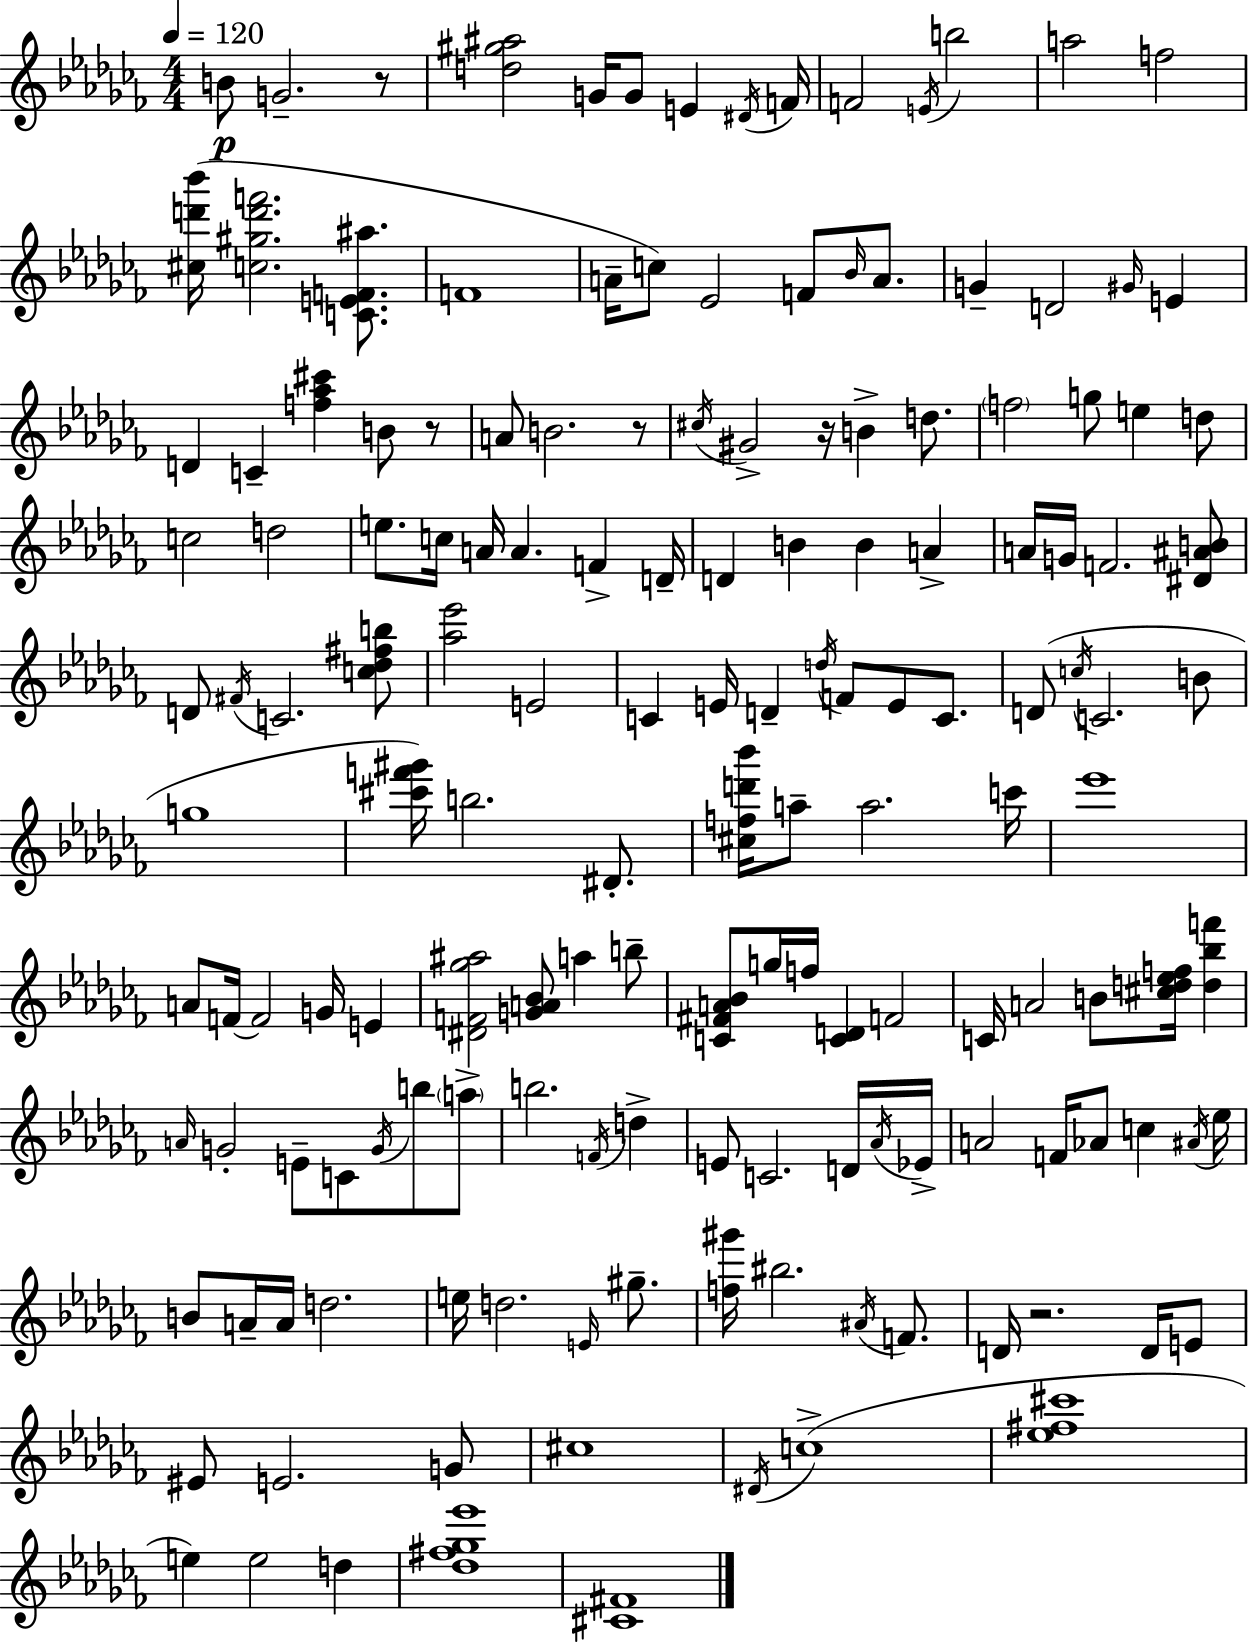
{
  \clef treble
  \numericTimeSignature
  \time 4/4
  \key aes \minor
  \tempo 4 = 120
  b'8\p g'2.-- r8 | <d'' gis'' ais''>2 g'16 g'8 e'4 \acciaccatura { dis'16 } f'16 | f'2 \acciaccatura { e'16 } b''2 | a''2 f''2 | \break <cis'' d''' bes'''>16( <c'' gis'' d''' f'''>2. <c' e' f' ais''>8. | f'1 | a'16-- c''8) ees'2 f'8 \grace { bes'16 } a'8. | g'4-- d'2 \grace { gis'16 } e'4 | \break d'4 c'4-- <f'' aes'' cis'''>4 b'8 r8 | a'8 b'2. r8 | \acciaccatura { cis''16 } gis'2-> r16 b'4-> d''8. | \parenthesize f''2 g''8 e''4 d''8 | \break c''2 d''2 | e''8. c''16 a'16 a'4. f'4-> d'16-- | d'4 b'4 b'4 a'4-> | a'16 g'16 f'2. <dis' ais' b'>8 | \break d'8 \acciaccatura { fis'16 } c'2. <c'' des'' fis'' b''>8 | <aes'' ees'''>2 e'2 | c'4 e'16 d'4-- \acciaccatura { d''16 } f'8 e'8 c'8. | d'8( \acciaccatura { c''16 } c'2. b'8 | \break g''1 | <cis''' f''' gis'''>16) b''2. dis'8.-. | <cis'' f'' d''' bes'''>16 a''8-- a''2. c'''16 | ees'''1 | \break a'8 f'16~ f'2 g'16 e'4 | <dis' f' ges'' ais''>2 <g' a' bes'>8 a''4 b''8-- | <c' fis' a' bes'>8 g''16 f''16 <c' d'>4 f'2 | c'16 a'2 b'8 <cis'' d'' ees'' f''>16 <d'' bes'' f'''>4 | \break \grace { a'16 } g'2-. e'8-- c'8 \acciaccatura { g'16 } b''8 \parenthesize a''8-> | b''2. \acciaccatura { f'16 } d''4-> | e'8 c'2. d'16 \acciaccatura { aes'16 } ees'16-> | a'2 f'16 aes'8 c''4 \acciaccatura { ais'16 } ees''16 | \break b'8 a'16-- a'16 d''2. | e''16 d''2. \grace { e'16 } gis''8.-- | <f'' gis'''>16 bis''2. \acciaccatura { ais'16 } f'8. | d'16 r2. d'16 e'8 | \break eis'8 e'2. g'8 | cis''1 | \acciaccatura { dis'16 } c''1->( | <ees'' fis'' cis'''>1 | \break e''4) e''2 d''4 | <des'' fis'' ges'' ees'''>1 | <cis' fis'>1 | \bar "|."
}